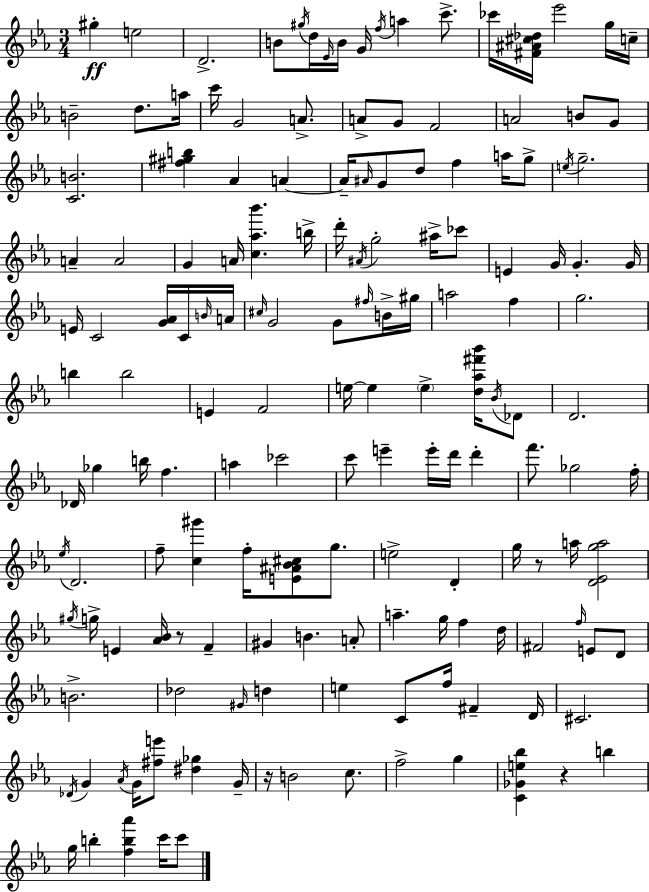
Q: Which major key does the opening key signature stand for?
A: Eb major